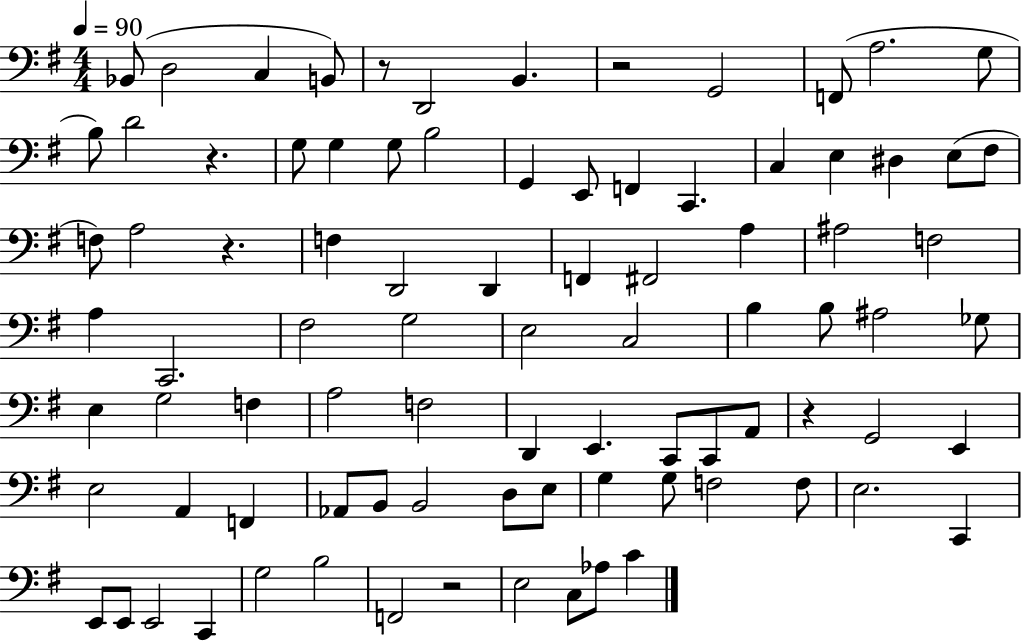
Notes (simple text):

Bb2/e D3/h C3/q B2/e R/e D2/h B2/q. R/h G2/h F2/e A3/h. G3/e B3/e D4/h R/q. G3/e G3/q G3/e B3/h G2/q E2/e F2/q C2/q. C3/q E3/q D#3/q E3/e F#3/e F3/e A3/h R/q. F3/q D2/h D2/q F2/q F#2/h A3/q A#3/h F3/h A3/q C2/h. F#3/h G3/h E3/h C3/h B3/q B3/e A#3/h Gb3/e E3/q G3/h F3/q A3/h F3/h D2/q E2/q. C2/e C2/e A2/e R/q G2/h E2/q E3/h A2/q F2/q Ab2/e B2/e B2/h D3/e E3/e G3/q G3/e F3/h F3/e E3/h. C2/q E2/e E2/e E2/h C2/q G3/h B3/h F2/h R/h E3/h C3/e Ab3/e C4/q